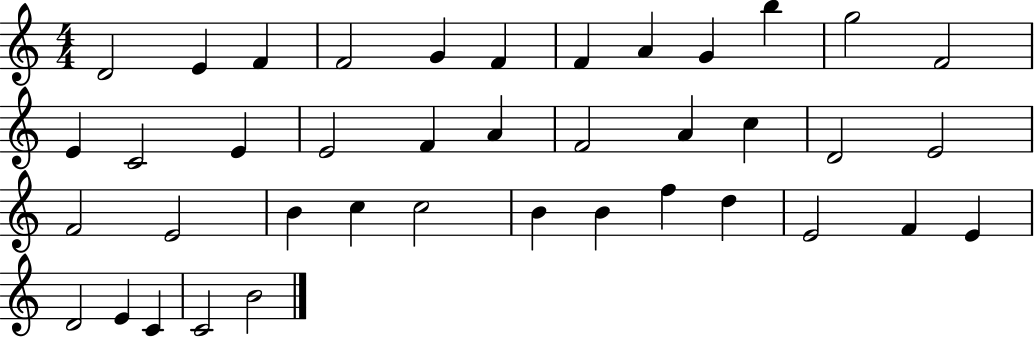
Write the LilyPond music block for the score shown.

{
  \clef treble
  \numericTimeSignature
  \time 4/4
  \key c \major
  d'2 e'4 f'4 | f'2 g'4 f'4 | f'4 a'4 g'4 b''4 | g''2 f'2 | \break e'4 c'2 e'4 | e'2 f'4 a'4 | f'2 a'4 c''4 | d'2 e'2 | \break f'2 e'2 | b'4 c''4 c''2 | b'4 b'4 f''4 d''4 | e'2 f'4 e'4 | \break d'2 e'4 c'4 | c'2 b'2 | \bar "|."
}